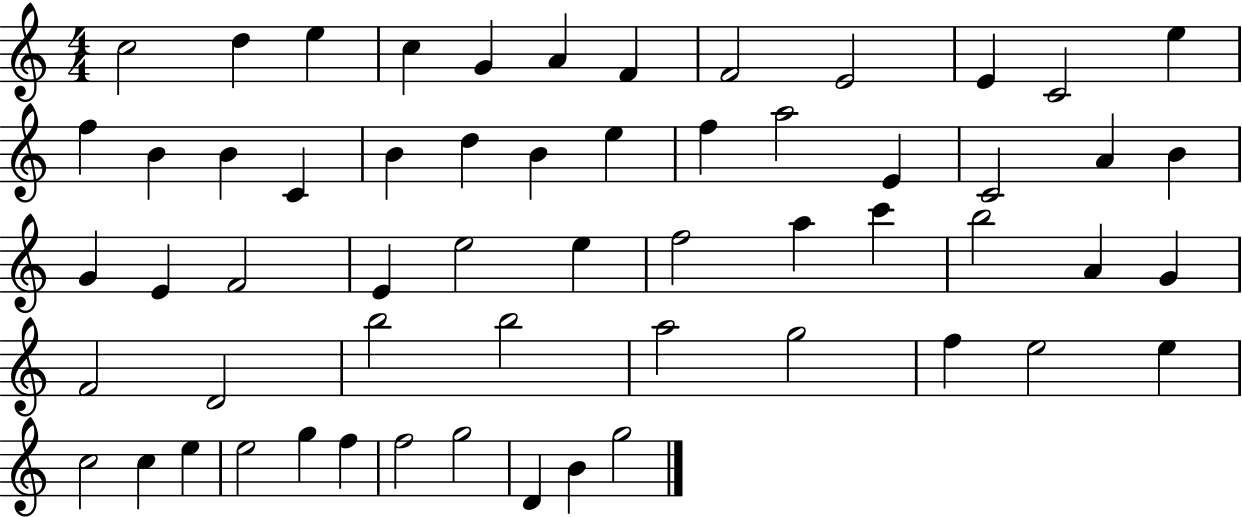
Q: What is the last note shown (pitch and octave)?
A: G5